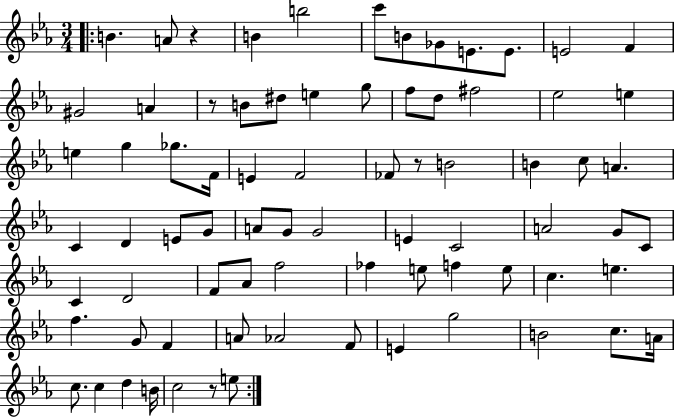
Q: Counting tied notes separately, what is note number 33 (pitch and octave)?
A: A4